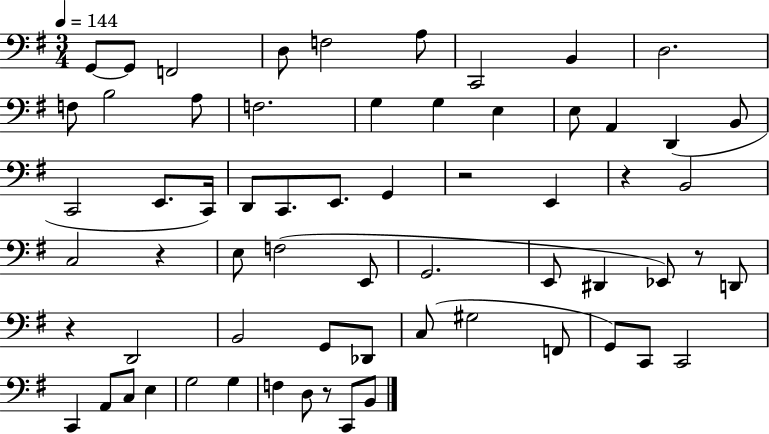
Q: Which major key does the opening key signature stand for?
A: G major